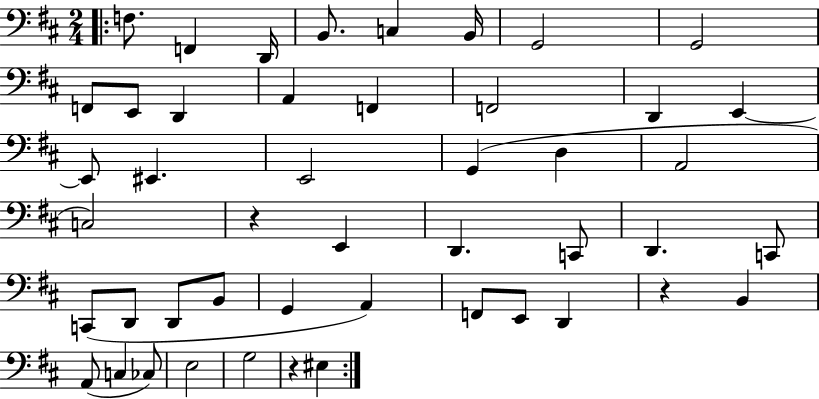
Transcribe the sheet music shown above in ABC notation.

X:1
T:
M:2/4
L:1/8
K:D clef=bass
|: =F,3/2 =F,,2 D,,/2 | B,,3/2 =C,2 B,,/2 | G,,4 | G,,4 |
=F,, E,, D,,2 | A,,2 =F,,2 | =F,,4 | D,,2 E,,2- |
E,, ^E,,3 | E,,4 | (G,,2 D,2 | A,,4 |
=C,4) | z2 E,,2 | D,,3 =C,, | D,,3 =C,, |
(=C,, D,, D,, B,, | G,,2 A,,2) | =F,, E,, D,,2 | z2 B,,2 |
(A,, =C,2 _C,) | E,4 | G,4 | z2 ^E,2 :|